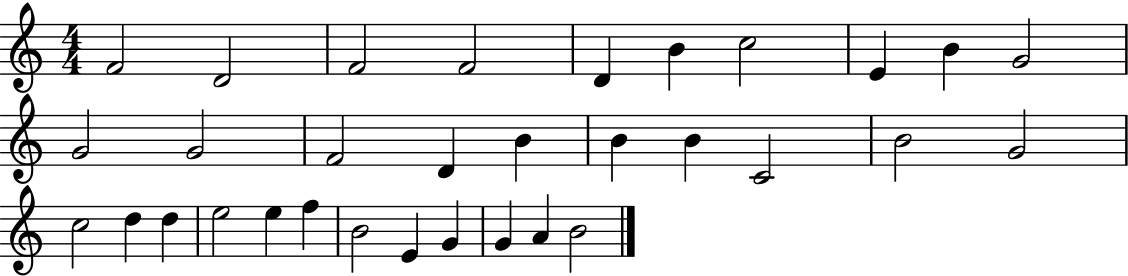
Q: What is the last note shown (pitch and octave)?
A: B4